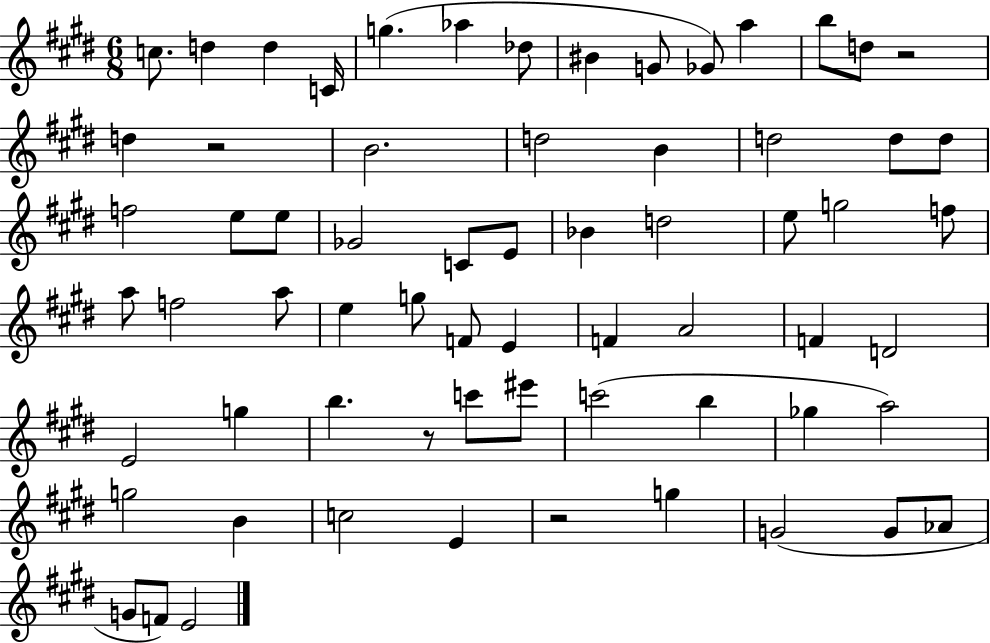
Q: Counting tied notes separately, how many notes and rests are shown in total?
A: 66